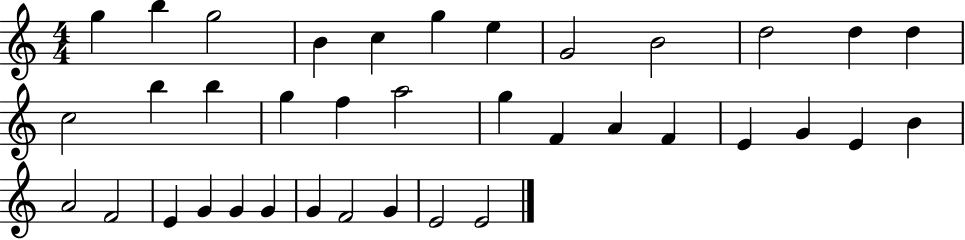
G5/q B5/q G5/h B4/q C5/q G5/q E5/q G4/h B4/h D5/h D5/q D5/q C5/h B5/q B5/q G5/q F5/q A5/h G5/q F4/q A4/q F4/q E4/q G4/q E4/q B4/q A4/h F4/h E4/q G4/q G4/q G4/q G4/q F4/h G4/q E4/h E4/h